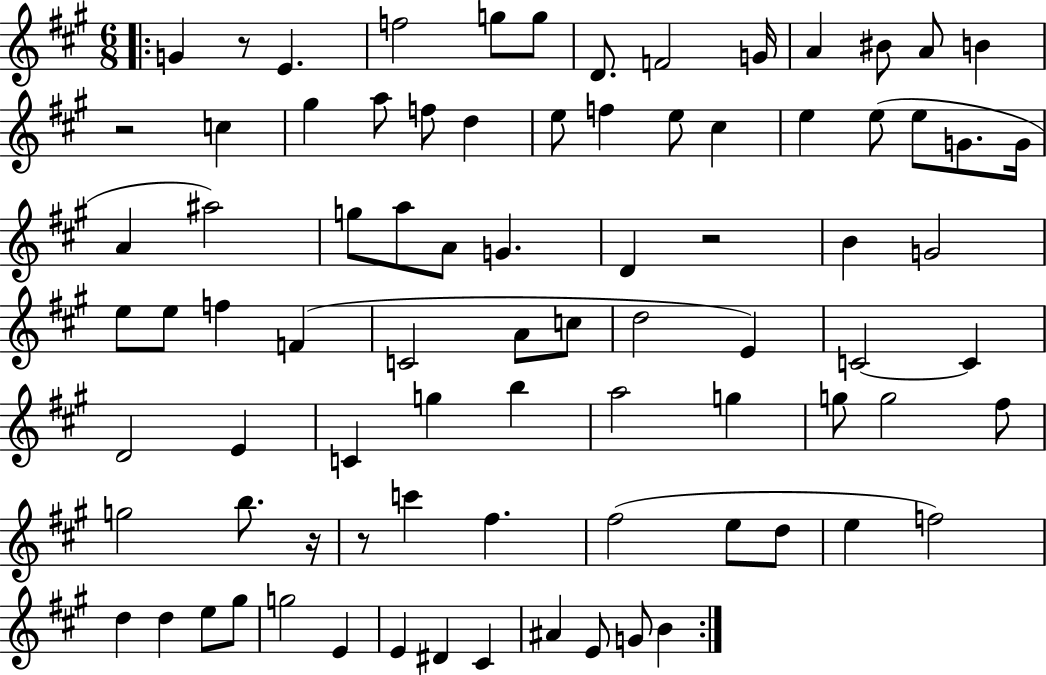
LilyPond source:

{
  \clef treble
  \numericTimeSignature
  \time 6/8
  \key a \major
  \repeat volta 2 { \bar ".|:" g'4 r8 e'4. | f''2 g''8 g''8 | d'8. f'2 g'16 | a'4 bis'8 a'8 b'4 | \break r2 c''4 | gis''4 a''8 f''8 d''4 | e''8 f''4 e''8 cis''4 | e''4 e''8( e''8 g'8. g'16 | \break a'4 ais''2) | g''8 a''8 a'8 g'4. | d'4 r2 | b'4 g'2 | \break e''8 e''8 f''4 f'4( | c'2 a'8 c''8 | d''2 e'4) | c'2~ c'4 | \break d'2 e'4 | c'4 g''4 b''4 | a''2 g''4 | g''8 g''2 fis''8 | \break g''2 b''8. r16 | r8 c'''4 fis''4. | fis''2( e''8 d''8 | e''4 f''2) | \break d''4 d''4 e''8 gis''8 | g''2 e'4 | e'4 dis'4 cis'4 | ais'4 e'8 g'8 b'4 | \break }
}